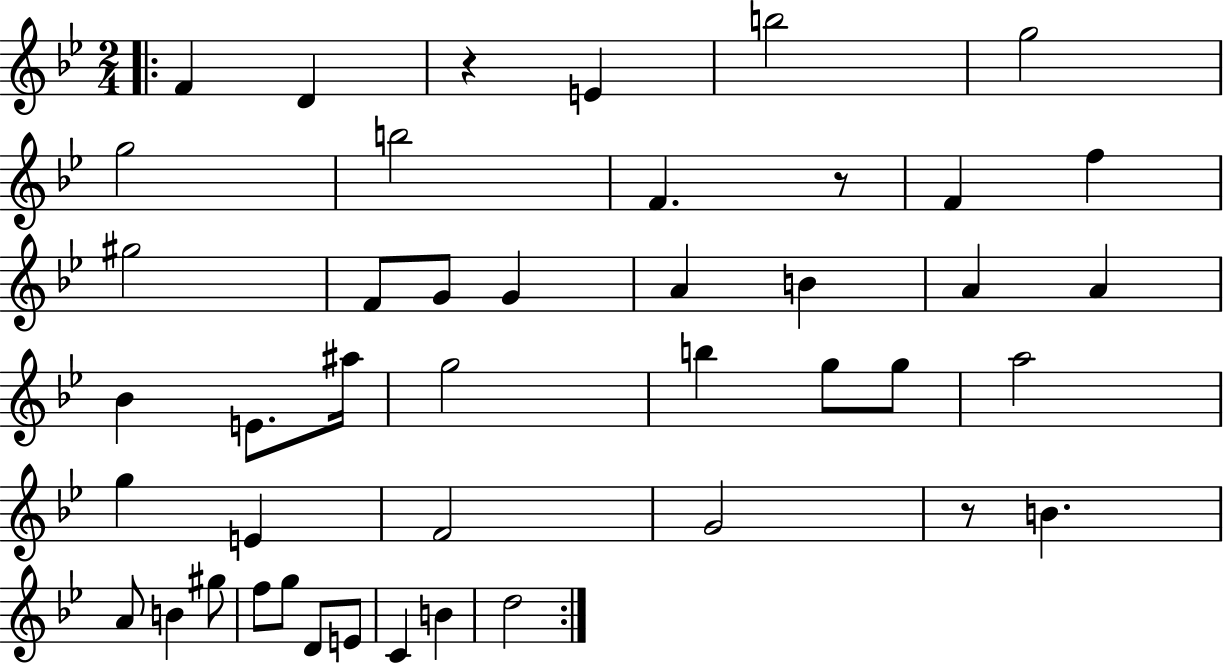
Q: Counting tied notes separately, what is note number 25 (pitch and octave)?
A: G5